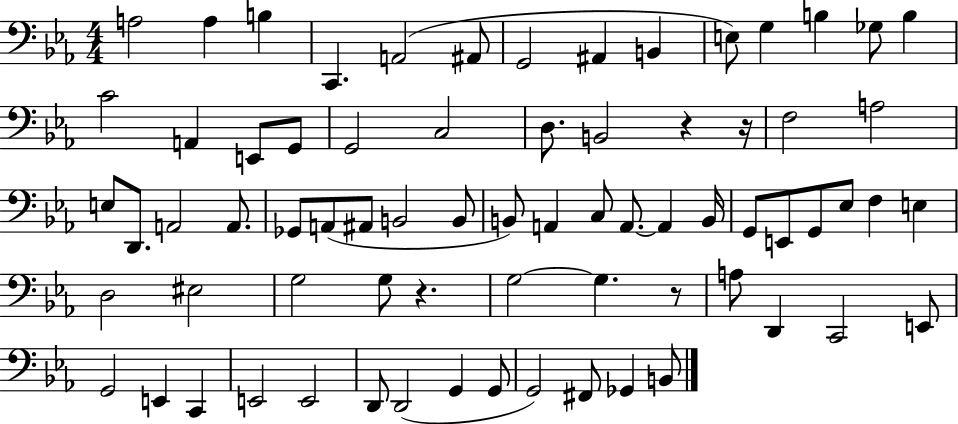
X:1
T:
M:4/4
L:1/8
K:Eb clef=bass
=A,4 =A,2 =B,2 | C,,3 (=A,,4 ^A,, | G,,4 ^A,,2 =B,,2 | =E,) G,2 =B,2 _G, =B,2 |
C4 =A,,2 =E,, G,, | G,,4 C,4 | D,3/2 =B,,4 z2 z/2 | F,4 =A,4 |
=E, D,,3/2 =A,,4 =A,,3/2 | _G,, (=A,, ^A,, =B,,4 =B,, | =B,,) =A,,2 C, =A,,3/2- =A,,2 =B,,/2 | G,, =E,, G,, _E, F,2 =E,2 |
D,4 ^E,4 | G,4 G, z3 | G,4- G,3 z | =A, D,,2 C,,4 =E,, |
G,,4 =E,,2 C,,2 | =E,,4 =E,,4 | D,, (D,,4 G,,2 G,, | G,,4) ^F,, _G,,2 =B,, |]